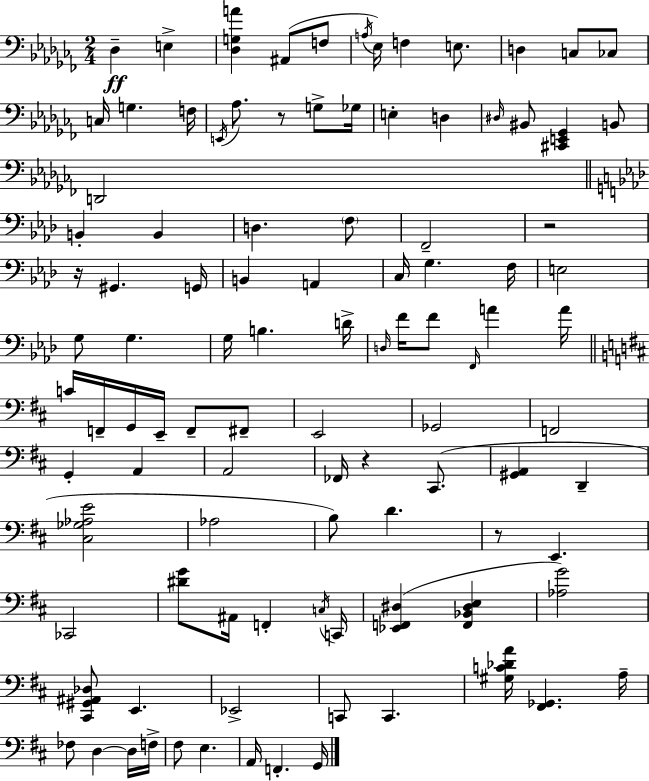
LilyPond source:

{
  \clef bass
  \numericTimeSignature
  \time 2/4
  \key aes \minor
  des4--\ff e4-> | <des g a'>4 ais,8( f8 | \acciaccatura { a16 }) ees16 f4 e8. | d4 c8 ces8 | \break c16 g4. f16 | \acciaccatura { e,16 } aes8. r8 g8-> ges16 | e4-. d4 | \grace { dis16 } bis,8 <cis, e, ges,>4 b,8 | \break d,2 | \bar "||" \break \key aes \major b,4-. b,4 | d4. \parenthesize f8 | f,2-- | r2 | \break r16 gis,4. g,16 | b,4 a,4 | c16 g4. f16 | e2 | \break g8 g4. | g16 b4. d'16-> | \grace { d16 } f'16 f'8 \grace { f,16 } a'4 a'16 | \bar "||" \break \key b \minor c'16 f,16-- g,16 e,16-- f,8-- fis,8-- | e,2 | ges,2 | f,2 | \break g,4-. a,4 | a,2 | fes,16 r4 cis,8.( | <gis, a,>4 d,4-- | \break <cis ges aes e'>2 | aes2 | b8) d'4. | r8 e,4. | \break ces,2 | <dis' g'>8 ais,16 f,4-. \acciaccatura { c16 } c,16 | <ees, f, dis>4( <f, bes, dis e>4 | <aes g'>2) | \break <cis, gis, ais, des>8 e,4. | ees,2-> | c,8 c,4. | <gis c' des' a'>16 <fis, ges,>4. a16-- | \break fes8 d4~ d16 f16-> | fis8 e4. | a,16 f,4.-. g,16 | \bar "|."
}